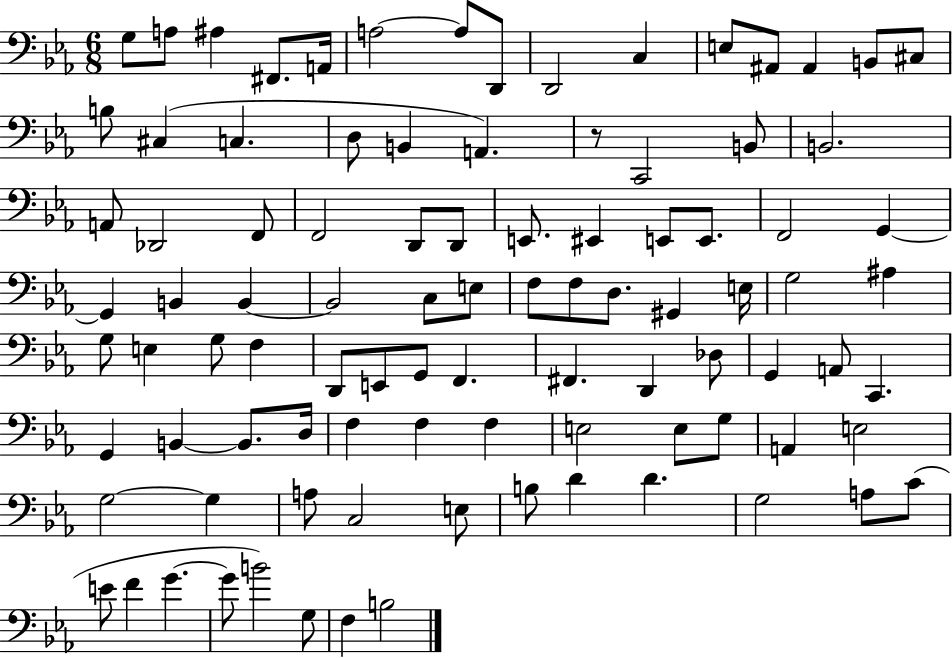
G3/e A3/e A#3/q F#2/e. A2/s A3/h A3/e D2/e D2/h C3/q E3/e A#2/e A#2/q B2/e C#3/e B3/e C#3/q C3/q. D3/e B2/q A2/q. R/e C2/h B2/e B2/h. A2/e Db2/h F2/e F2/h D2/e D2/e E2/e. E#2/q E2/e E2/e. F2/h G2/q G2/q B2/q B2/q B2/h C3/e E3/e F3/e F3/e D3/e. G#2/q E3/s G3/h A#3/q G3/e E3/q G3/e F3/q D2/e E2/e G2/e F2/q. F#2/q. D2/q Db3/e G2/q A2/e C2/q. G2/q B2/q B2/e. D3/s F3/q F3/q F3/q E3/h E3/e G3/e A2/q E3/h G3/h G3/q A3/e C3/h E3/e B3/e D4/q D4/q. G3/h A3/e C4/e E4/e F4/q G4/q. G4/e B4/h G3/e F3/q B3/h